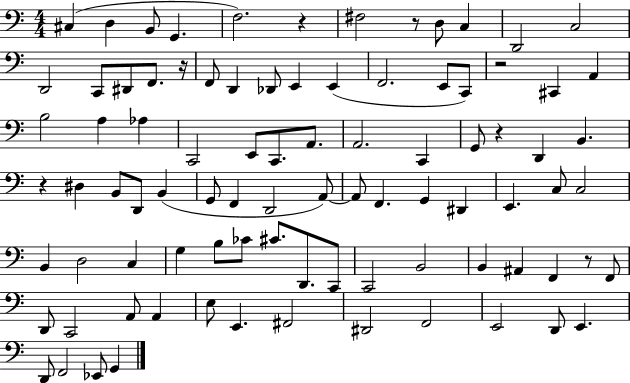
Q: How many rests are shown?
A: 7